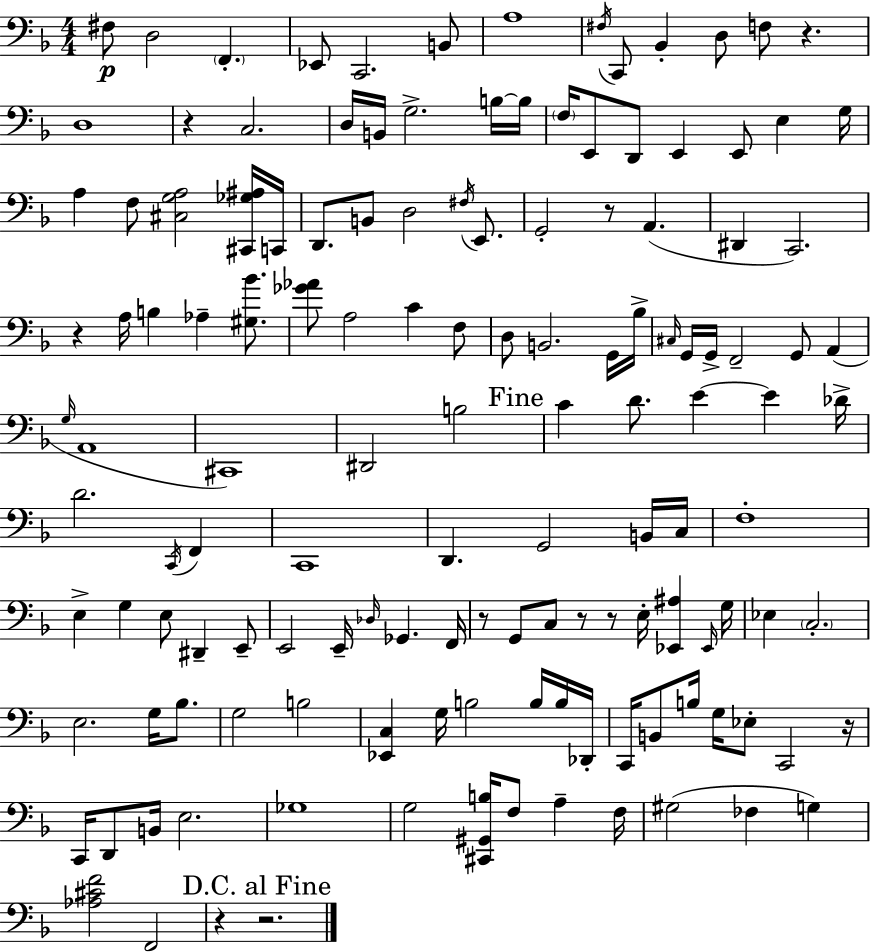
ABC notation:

X:1
T:
M:4/4
L:1/8
K:Dm clef=bass
!p!^F, D,4 .=F,,3 | _E,, C,,6 =B,, | A,8 | {/^F,/2} C,, .B,,2 D, =F, z3 |
D,8 | z2 C,6 | D,/2 =B,,/2 !accent!G,6 =B,/2- =B,/2 | F,/2 E,, D,, E,,2 E,, E,2 G,/2 |
A,2 F, [^C,G,A,]4 [^C,,_G,^A,]/2 =C,,/2 | D,,3/2 =B,, D,4 {/^F,/2} E,,3/2 | .G,,4 z (A,,3 | ^D,,2 C,,6) |
z2 A,/2 =B,2 !tenuto!_A,2 [^G,_B]3/2 | [_G_A] =A,4 C2 F, | D, =B,,6 G,,/2 !accent!_B,/2 | {^C,/2} G,,/2 !accent!G,,/2 !tenuto!F,,4 G,, (A,,2 |
{G,/2} A,,8 | ^C,,8) | ^D,,4 =B,4 "^Fine"| C2 D3/2 E2- E2 !accent!_D/2 |
D6 {/C,,/2} F,,2 | C,,8 | D,,3 G,,4 =B,,/2 C,/2 | .F,8 |
!accent!E,2 G,2 E, !tenuto!^D,,2 !tenuto!E,, | E,,4 !tenuto!E,,/2 {_D,/2} _G,,3 F,,/2 | z G,, C, z z .E,/2 [_E,,^A,]2 {_E,,/2} G,/2 | _E,2 .C,6 |
E,6 G,/2 B,3/2 | G,4 =B,4 | [_E,,C,]2 G,/2 =B,4 =B,/2 =B,/2 ._D,,/2 | C,,/2 =B,, =B,/2 G,/2 ._E, C,,4 z/2 |
C,,/2 D,, =B,,/2 E,6 | _G,8 | G,4 [^C,,^G,,=B,]/2 F, !tenuto!A,2 F,/2 | (^G,4 _F,2 =G,2) |
[_A,^CF]4 F,,4 | z2 z6 "^D.C. al Fine"|]